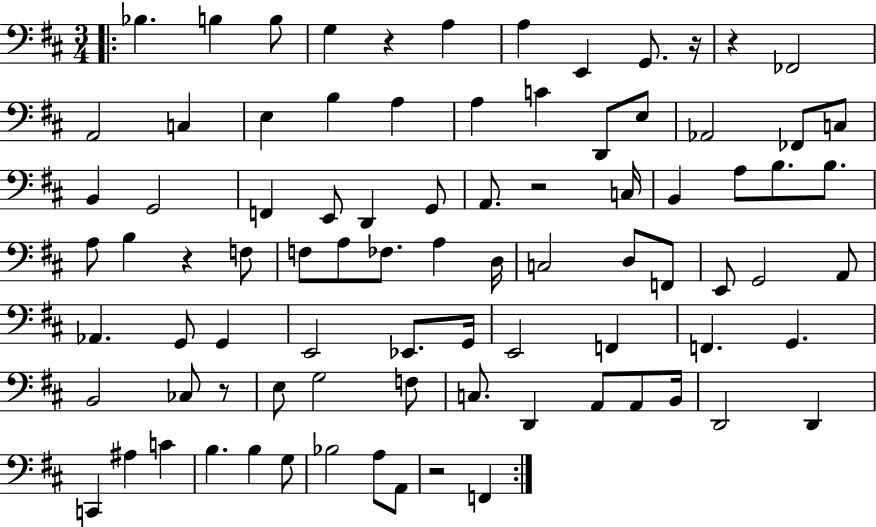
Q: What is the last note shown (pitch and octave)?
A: F2